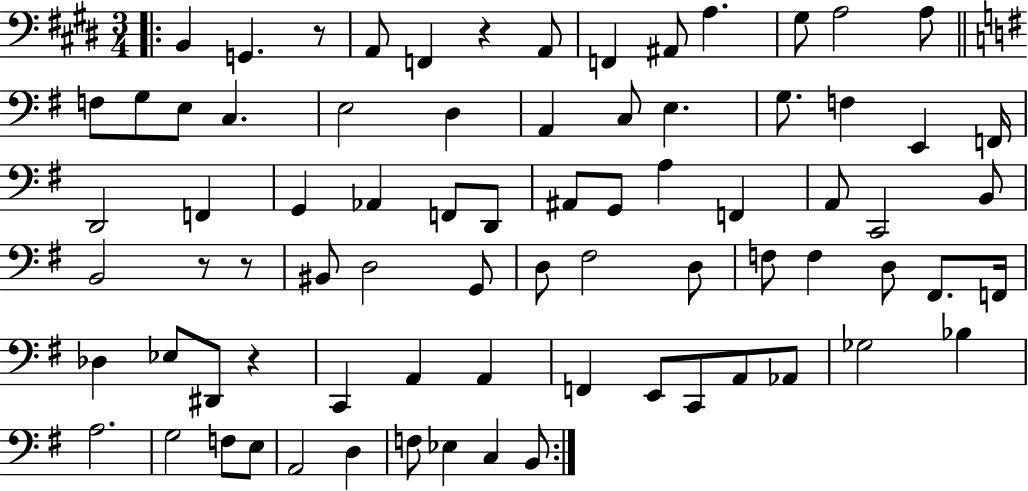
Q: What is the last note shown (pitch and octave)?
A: B2